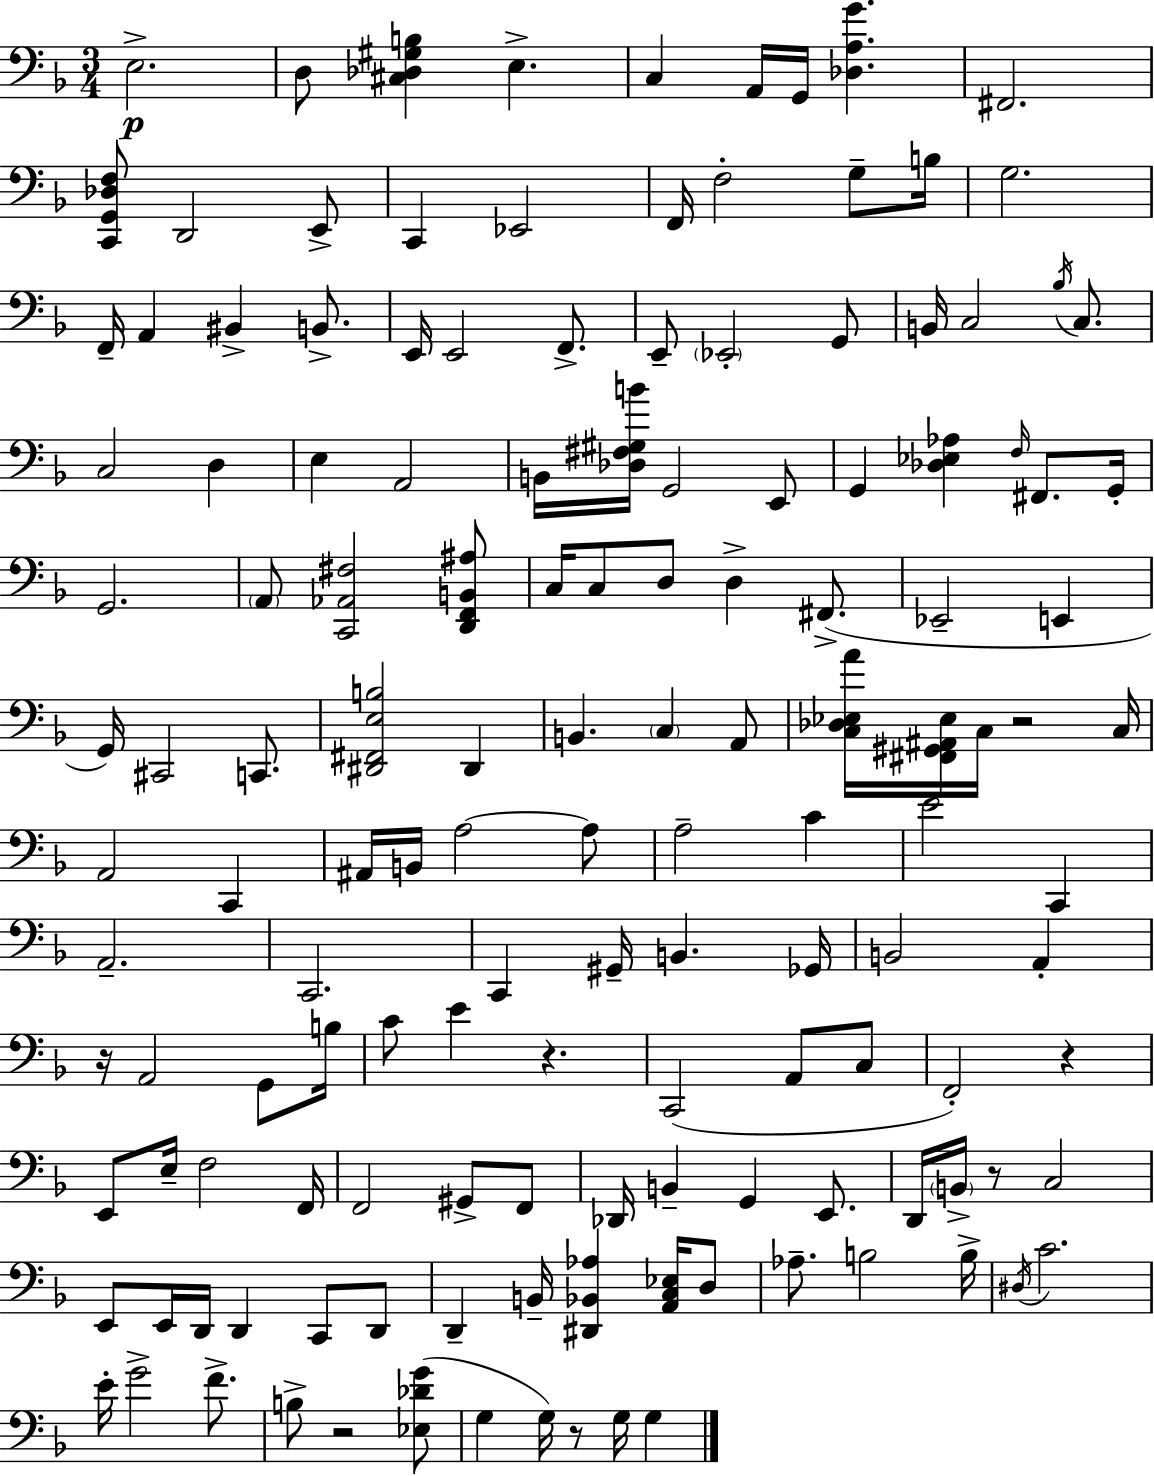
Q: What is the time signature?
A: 3/4